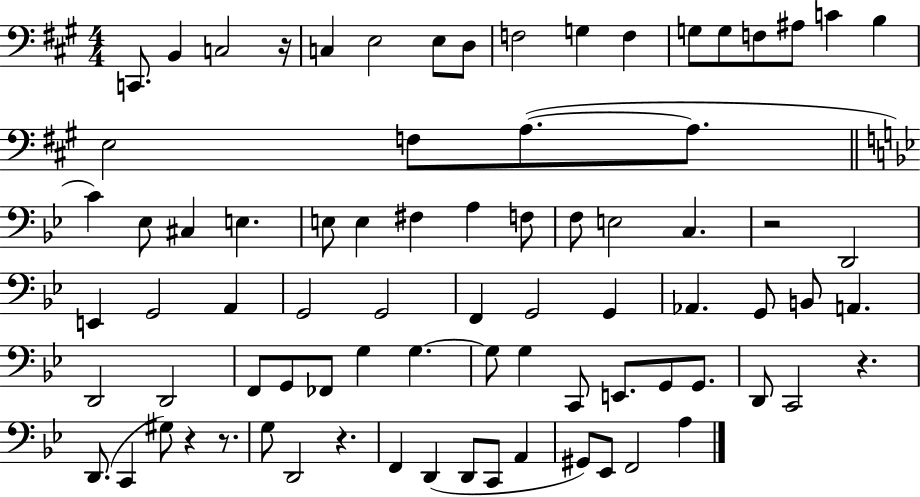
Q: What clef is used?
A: bass